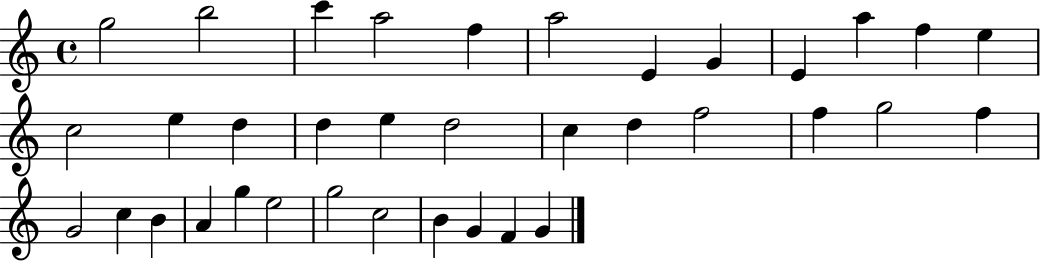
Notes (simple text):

G5/h B5/h C6/q A5/h F5/q A5/h E4/q G4/q E4/q A5/q F5/q E5/q C5/h E5/q D5/q D5/q E5/q D5/h C5/q D5/q F5/h F5/q G5/h F5/q G4/h C5/q B4/q A4/q G5/q E5/h G5/h C5/h B4/q G4/q F4/q G4/q